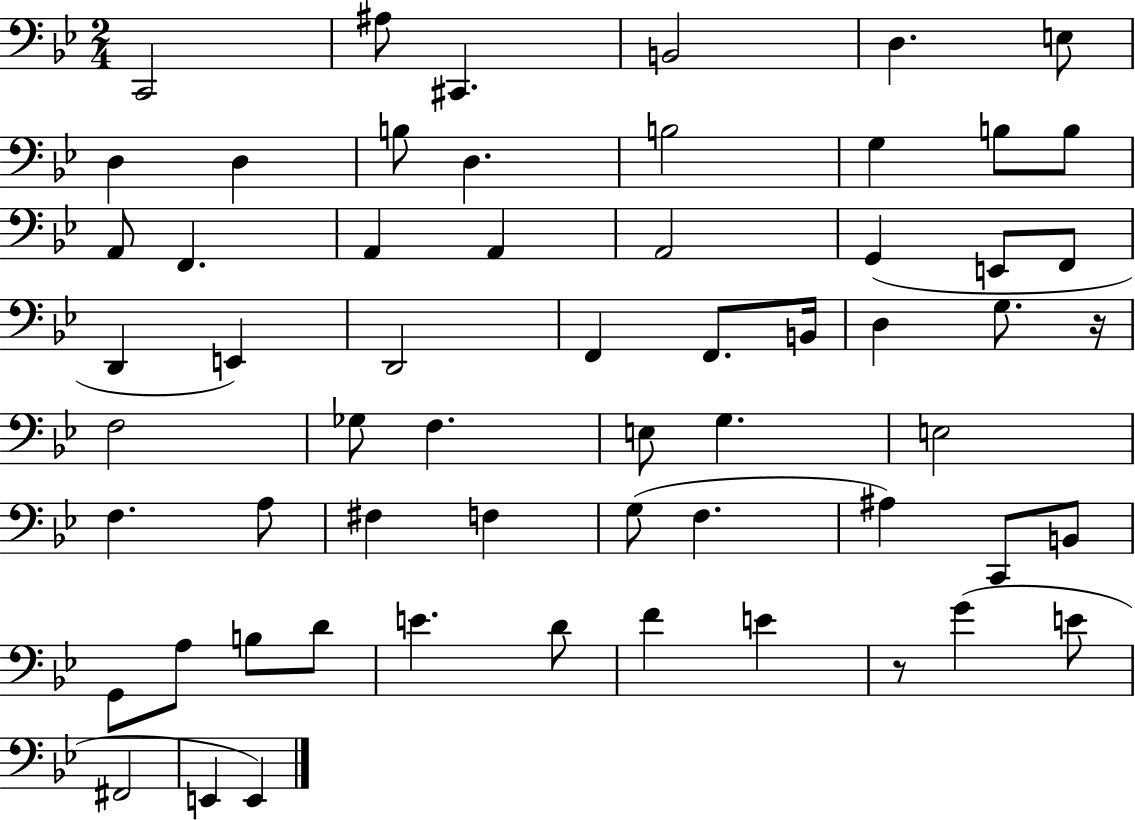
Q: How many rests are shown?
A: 2